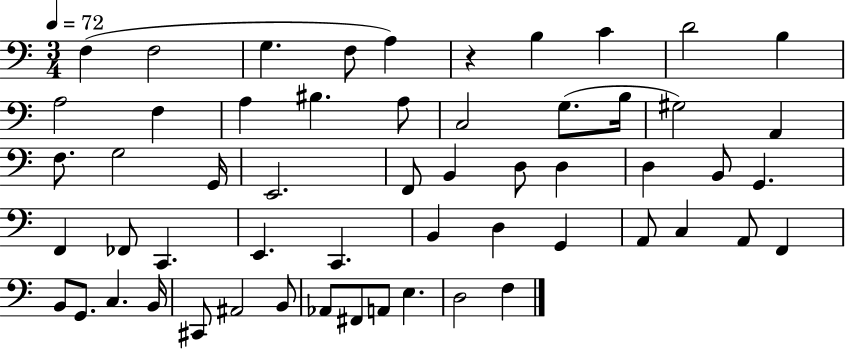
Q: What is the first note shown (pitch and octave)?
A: F3